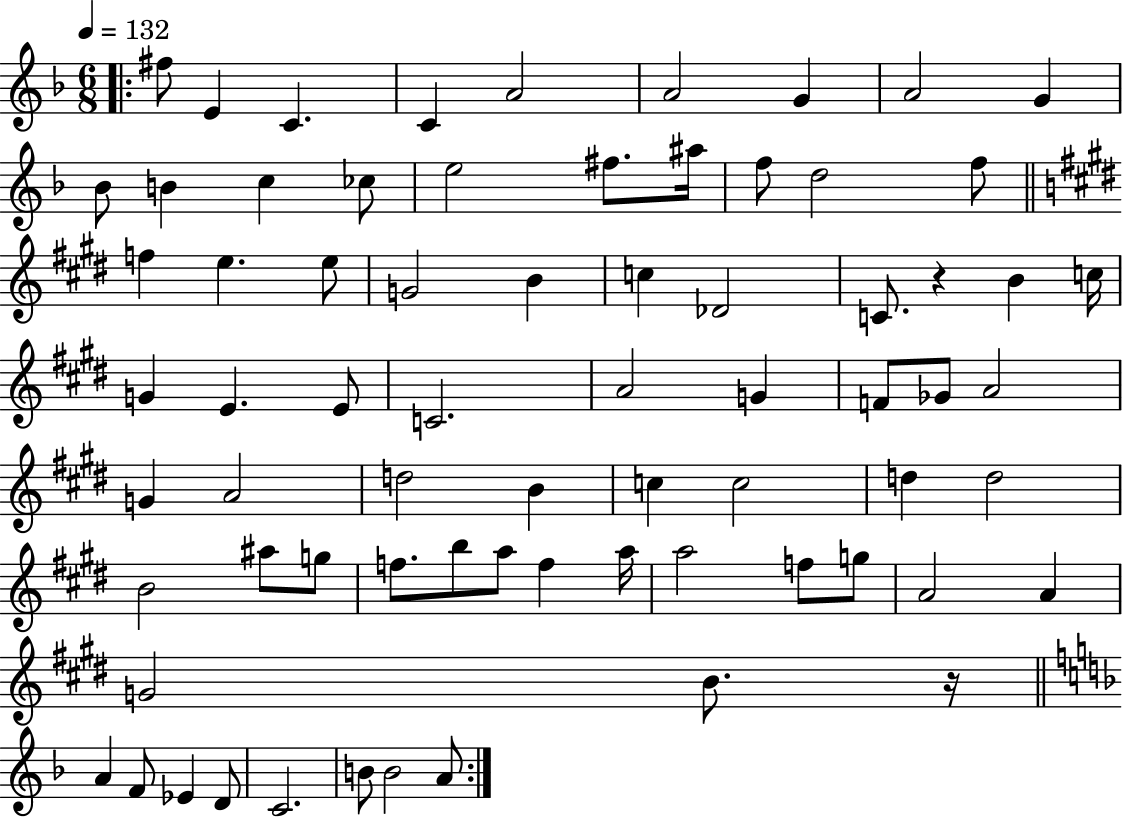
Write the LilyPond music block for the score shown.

{
  \clef treble
  \numericTimeSignature
  \time 6/8
  \key f \major
  \tempo 4 = 132
  \repeat volta 2 { \bar ".|:" fis''8 e'4 c'4. | c'4 a'2 | a'2 g'4 | a'2 g'4 | \break bes'8 b'4 c''4 ces''8 | e''2 fis''8. ais''16 | f''8 d''2 f''8 | \bar "||" \break \key e \major f''4 e''4. e''8 | g'2 b'4 | c''4 des'2 | c'8. r4 b'4 c''16 | \break g'4 e'4. e'8 | c'2. | a'2 g'4 | f'8 ges'8 a'2 | \break g'4 a'2 | d''2 b'4 | c''4 c''2 | d''4 d''2 | \break b'2 ais''8 g''8 | f''8. b''8 a''8 f''4 a''16 | a''2 f''8 g''8 | a'2 a'4 | \break g'2 b'8. r16 | \bar "||" \break \key f \major a'4 f'8 ees'4 d'8 | c'2. | b'8 b'2 a'8 | }
}